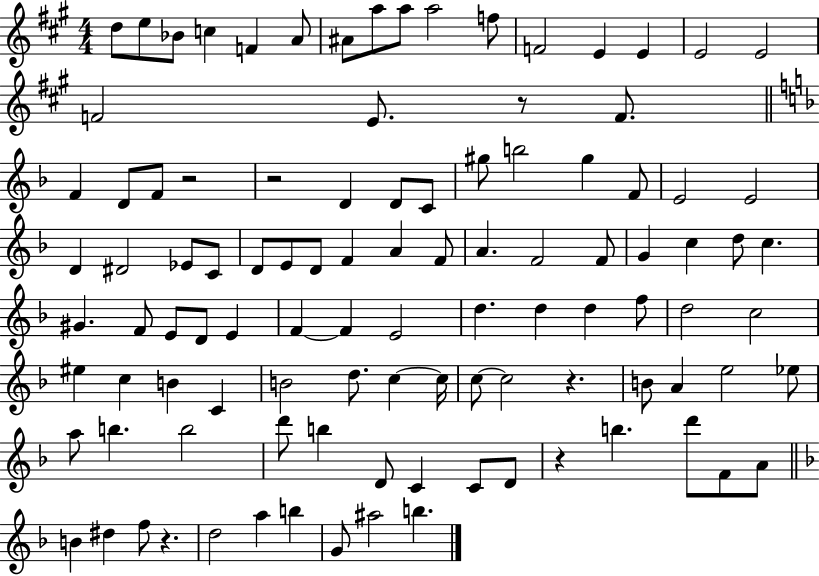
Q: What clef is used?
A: treble